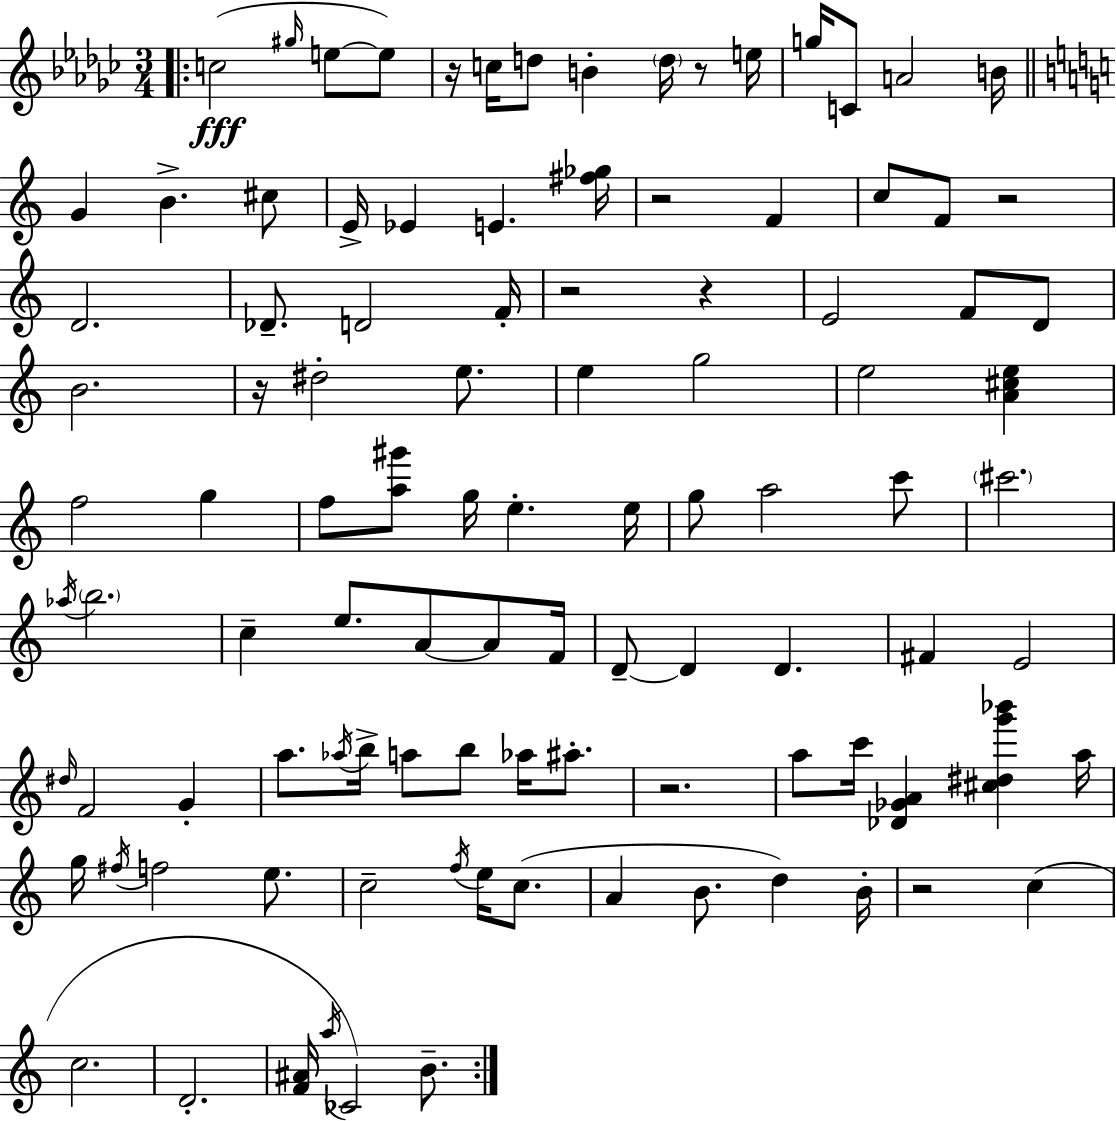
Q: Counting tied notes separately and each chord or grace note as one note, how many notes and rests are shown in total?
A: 103